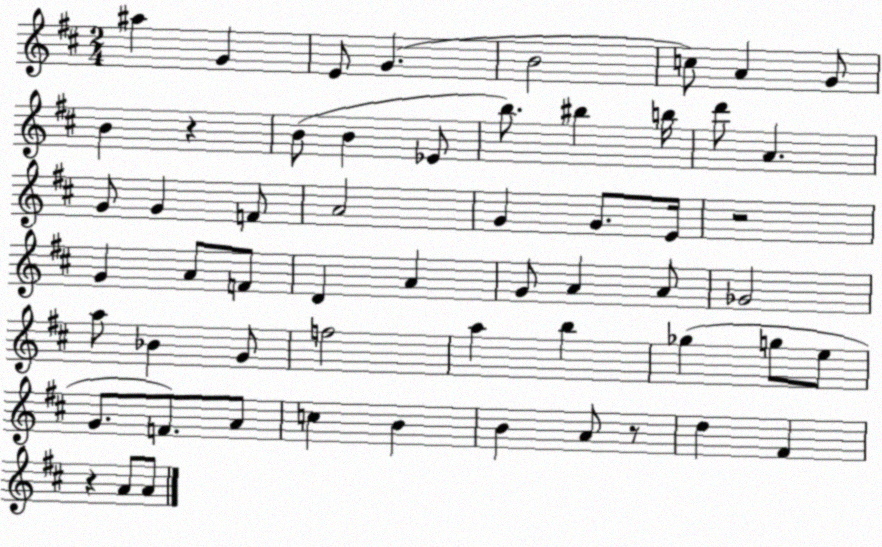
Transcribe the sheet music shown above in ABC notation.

X:1
T:
M:2/4
L:1/8
K:D
^a2 G2 | E (G3 | B4 | =c) A2 G |
B2 z2 | (B B2 _E | b3/2) ^b2 =b/2 | d' A3 |
G G2 =F | A4 | G2 G3/2 E/2 | z4 |
G2 A =F | D2 A2 | G A2 A | _G4 |
a _B2 G | =f4 | a2 b2 | (_g2 =g e |
G3/2 =F3/2) A | =c2 B2 | B2 A z | d2 F2 |
z2 A A |]